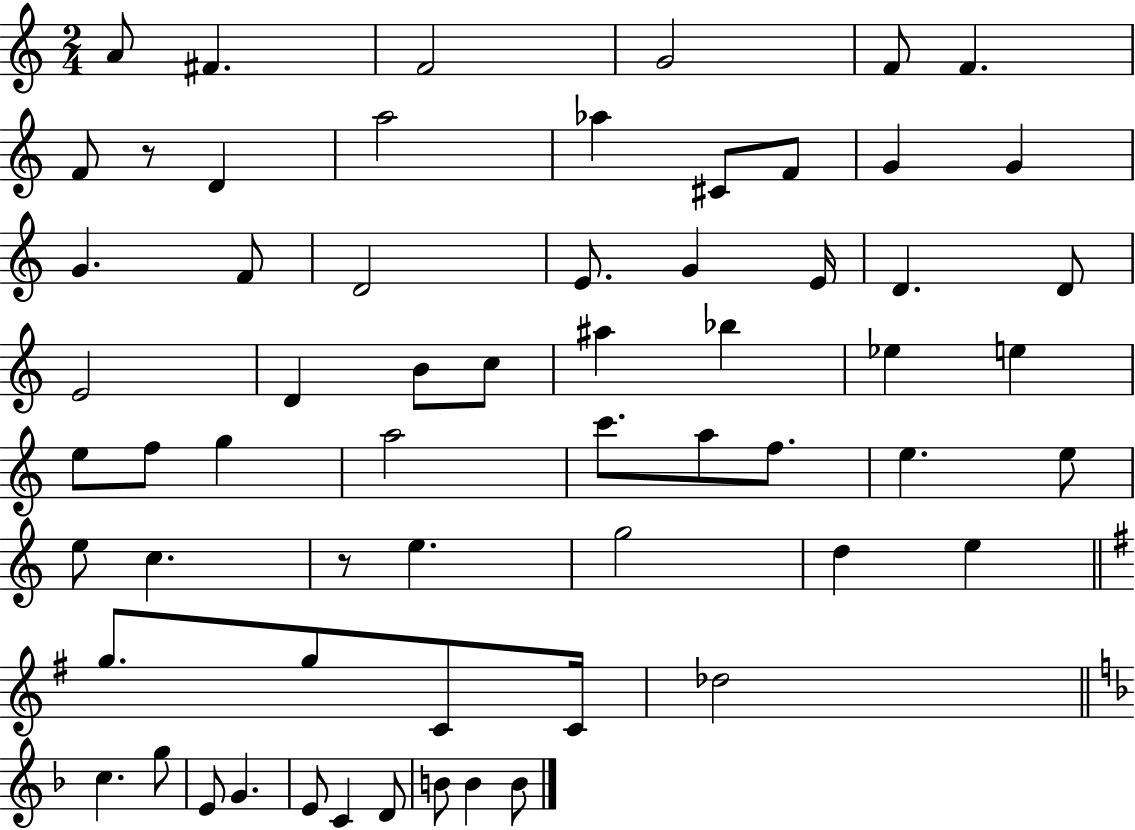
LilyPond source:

{
  \clef treble
  \numericTimeSignature
  \time 2/4
  \key c \major
  a'8 fis'4. | f'2 | g'2 | f'8 f'4. | \break f'8 r8 d'4 | a''2 | aes''4 cis'8 f'8 | g'4 g'4 | \break g'4. f'8 | d'2 | e'8. g'4 e'16 | d'4. d'8 | \break e'2 | d'4 b'8 c''8 | ais''4 bes''4 | ees''4 e''4 | \break e''8 f''8 g''4 | a''2 | c'''8. a''8 f''8. | e''4. e''8 | \break e''8 c''4. | r8 e''4. | g''2 | d''4 e''4 | \break \bar "||" \break \key g \major g''8. g''8 c'8 c'16 | des''2 | \bar "||" \break \key f \major c''4. g''8 | e'8 g'4. | e'8 c'4 d'8 | b'8 b'4 b'8 | \break \bar "|."
}